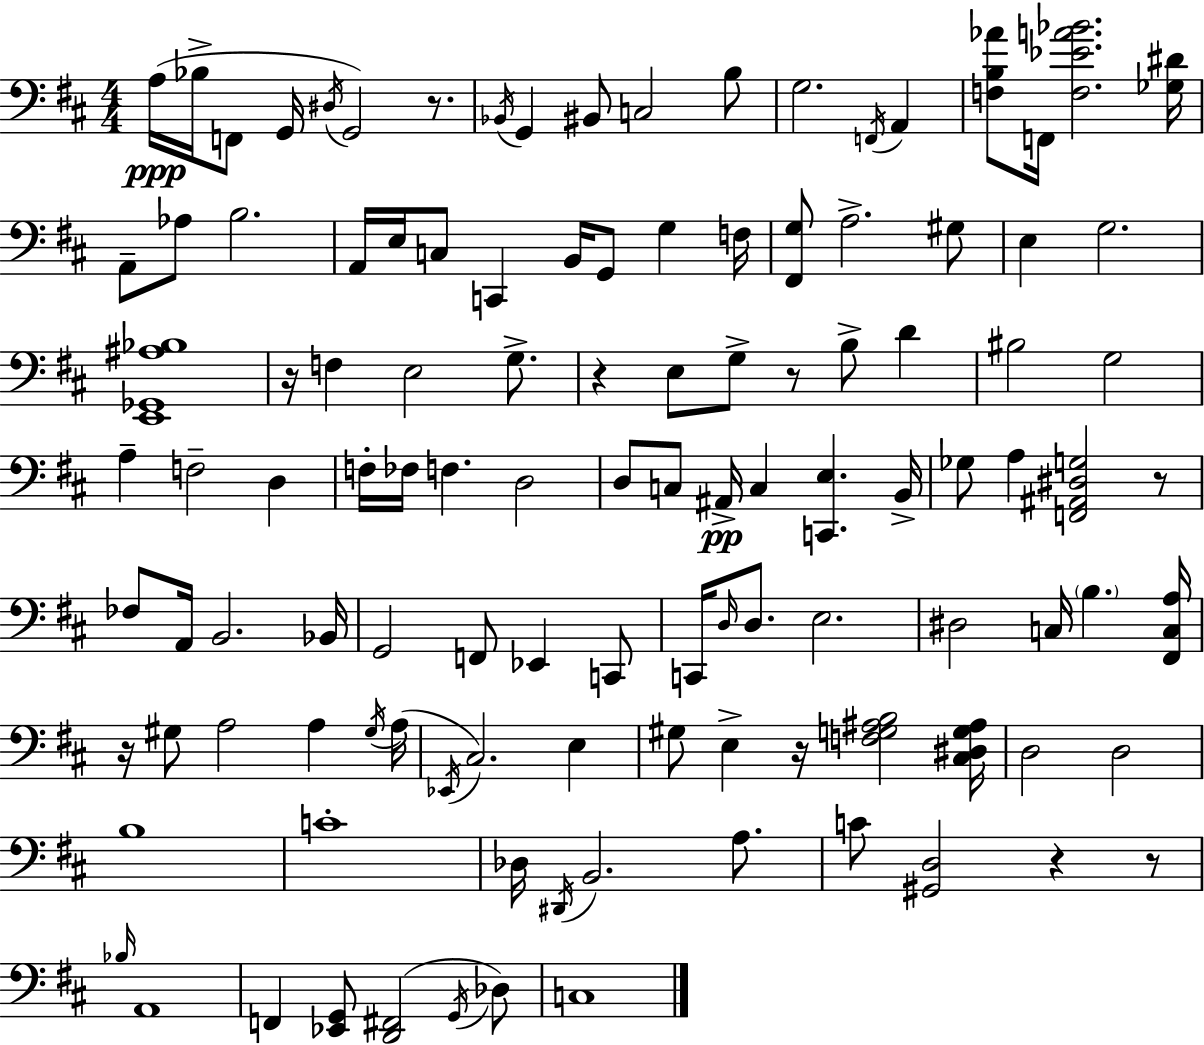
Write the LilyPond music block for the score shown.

{
  \clef bass
  \numericTimeSignature
  \time 4/4
  \key d \major
  a16(\ppp bes16-> f,8 g,16 \acciaccatura { dis16 } g,2) r8. | \acciaccatura { bes,16 } g,4 bis,8 c2 b8 | g2. \acciaccatura { f,16 } a,4 | <f b aes'>8 f,16 <f ees' a' bes'>2. <ges dis'>16 | \break a,8-- aes8 b2. | a,16 e16 c8 c,4 b,16 g,8 g4 f16 | <fis, g>8 a2.-> gis8 | e4 g2. | \break <e, ges, ais bes>1 | r16 f4 e2 g8.-> | r4 e8 g8-> r8 b8-> d'4 | bis2 g2 | \break a4-- f2-- d4 | f16-. fes16 f4. d2 | d8 c8 ais,16->\pp c4 <c, e>4. b,16-> | ges8 a4 <f, ais, dis g>2 r8 | \break fes8 a,16 b,2. bes,16 | g,2 f,8 ees,4 c,8 | c,16 \grace { d16 } d8. e2. | dis2 c16 \parenthesize b4. <fis, c a>16 | \break r16 gis8 a2 a4 \acciaccatura { gis16 }( a16 | \acciaccatura { ees,16 }) cis2. e4 | gis8 e4-> r16 <f g ais b>2 <cis dis g ais>16 | d2 d2 | \break b1 | c'1-. | des16 \acciaccatura { dis,16 } b,2. a8. | c'8 <gis, d>2 r4 r8 | \break \grace { bes16 } a,1 | f,4 <ees, g,>8 <d, fis,>2( \acciaccatura { g,16 } des8) | c1 | \bar "|."
}